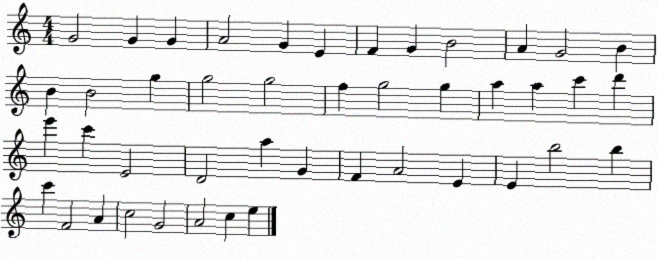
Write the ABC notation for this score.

X:1
T:
M:4/4
L:1/8
K:C
G4 G2 G2 | A4 G2 E2 | F2 G2 B4 | A2 G4 B2 |
B2 B4 g2 | g4 g4 | f2 g4 g2 | a2 a2 c'2 d'2 |
e'2 c'2 E4 | D4 a2 G2 | F2 A4 E2 | E2 b4 b2 |
c'2 F4 A2 | c4 G4 | A4 c2 e2 |]